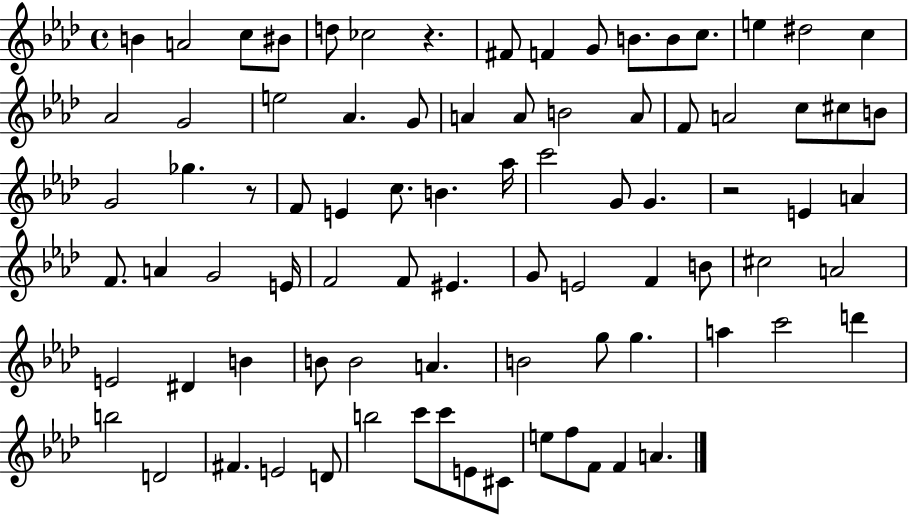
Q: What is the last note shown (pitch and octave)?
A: A4